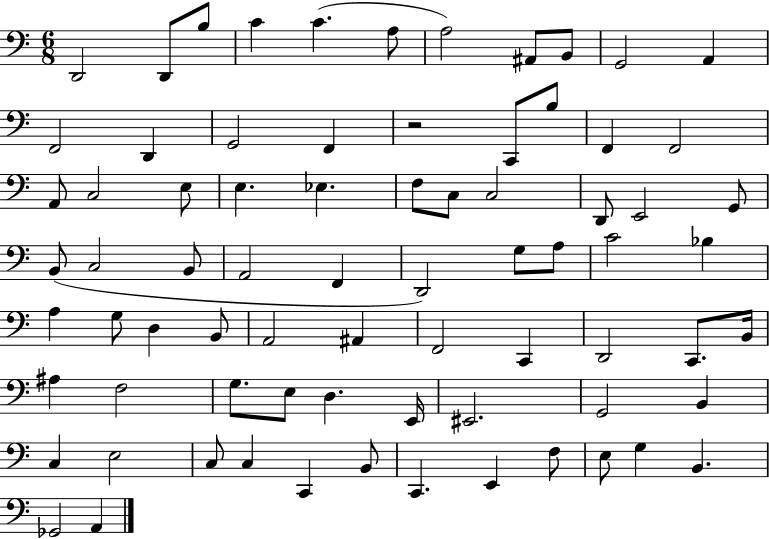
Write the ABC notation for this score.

X:1
T:
M:6/8
L:1/8
K:C clef=bass
D,,4 D,, B, | C2 (C3 A, | A,4) ^A,, B,, | G,,4 A,,2 |
F,,4 D,,2 | G,,4 F,,2 | z4 C,, B, | F,,2 F,,4 |
A,, C,4 E, | E,3 _E,3 | F, C, C,4 | D,, E,,4 G,, |
(B,, C,4 B,, | A,,4 F,,2 | D,,4) G, A, | C4 _B,2 |
A,2 G, D,2 B,, | A,,4 ^A,,2 | F,,4 C,,2 | D,,4 C,,3/2 B,,/2 |
^A,2 F,4 | G,3/2 E, D,3 E,,/2 | ^E,,6 | G,,4 B,,2 |
C,2 E,4 | C, C,2 C,,2 B,, | C,,3 E,,2 F, | E, G,2 B,,3 |
_G,,4 A,,2 |]